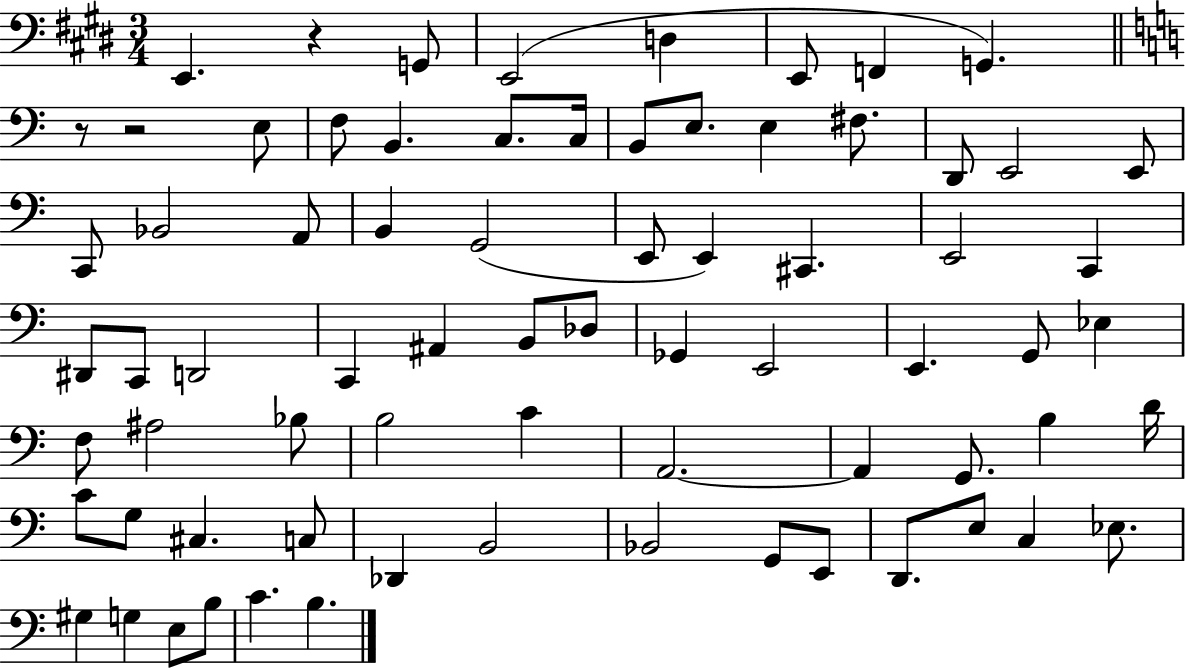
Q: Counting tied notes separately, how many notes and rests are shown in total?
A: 73